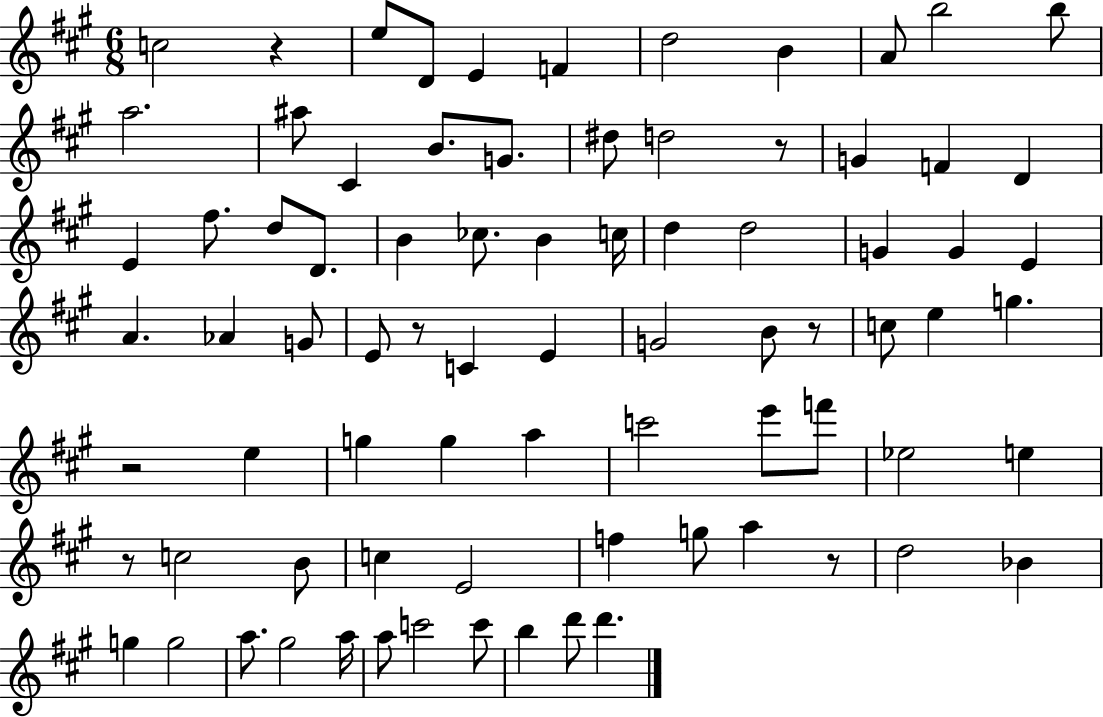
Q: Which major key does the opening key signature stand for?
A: A major